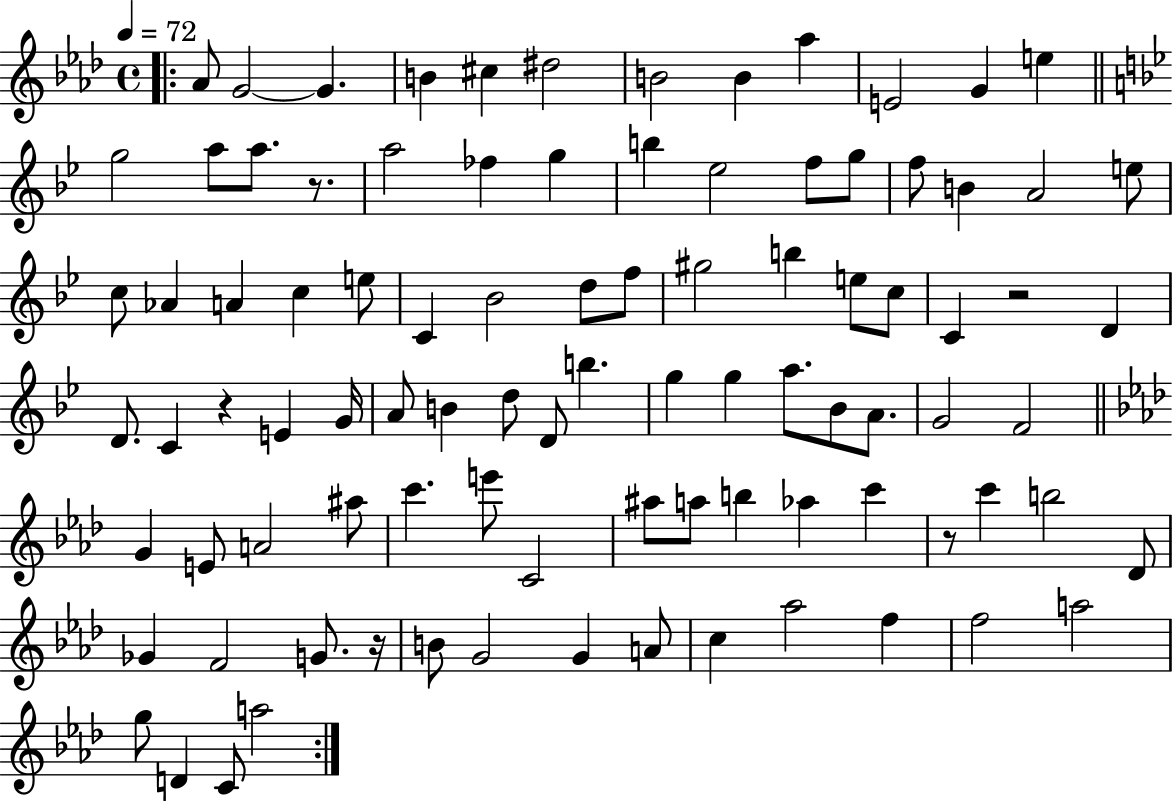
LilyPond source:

{
  \clef treble
  \time 4/4
  \defaultTimeSignature
  \key aes \major
  \tempo 4 = 72
  \repeat volta 2 { \bar ".|:" aes'8 g'2~ g'4. | b'4 cis''4 dis''2 | b'2 b'4 aes''4 | e'2 g'4 e''4 | \break \bar "||" \break \key g \minor g''2 a''8 a''8. r8. | a''2 fes''4 g''4 | b''4 ees''2 f''8 g''8 | f''8 b'4 a'2 e''8 | \break c''8 aes'4 a'4 c''4 e''8 | c'4 bes'2 d''8 f''8 | gis''2 b''4 e''8 c''8 | c'4 r2 d'4 | \break d'8. c'4 r4 e'4 g'16 | a'8 b'4 d''8 d'8 b''4. | g''4 g''4 a''8. bes'8 a'8. | g'2 f'2 | \break \bar "||" \break \key aes \major g'4 e'8 a'2 ais''8 | c'''4. e'''8 c'2 | ais''8 a''8 b''4 aes''4 c'''4 | r8 c'''4 b''2 des'8 | \break ges'4 f'2 g'8. r16 | b'8 g'2 g'4 a'8 | c''4 aes''2 f''4 | f''2 a''2 | \break g''8 d'4 c'8 a''2 | }
}